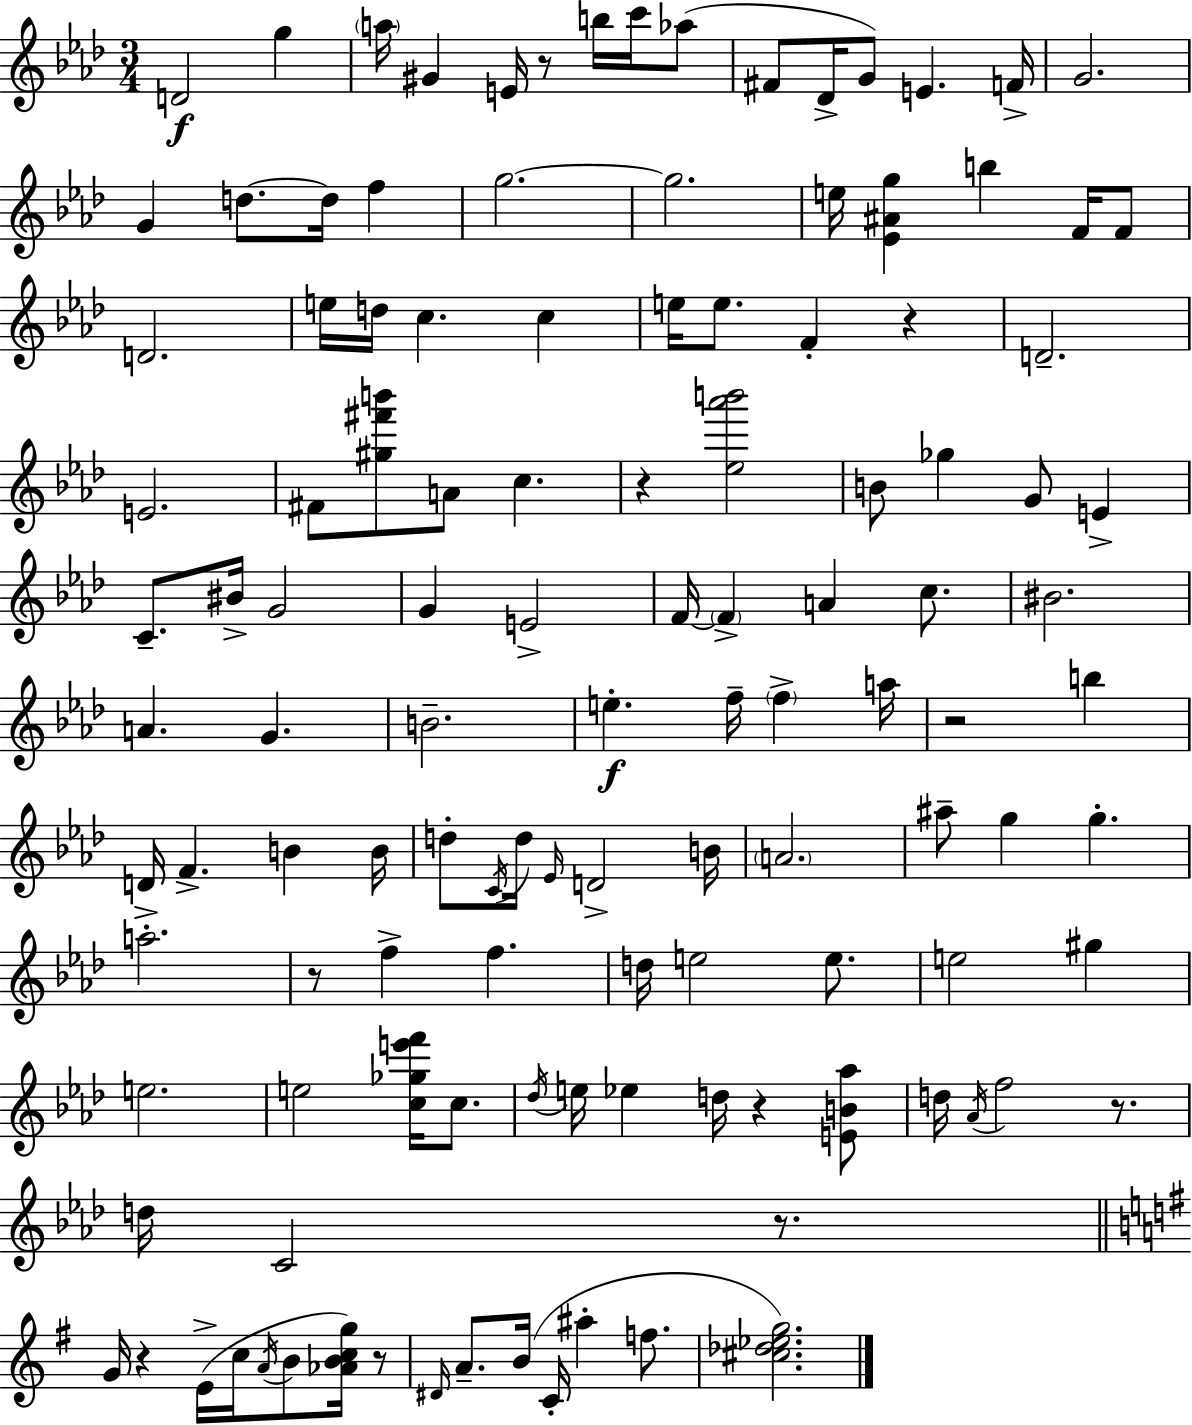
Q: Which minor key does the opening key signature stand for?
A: F minor